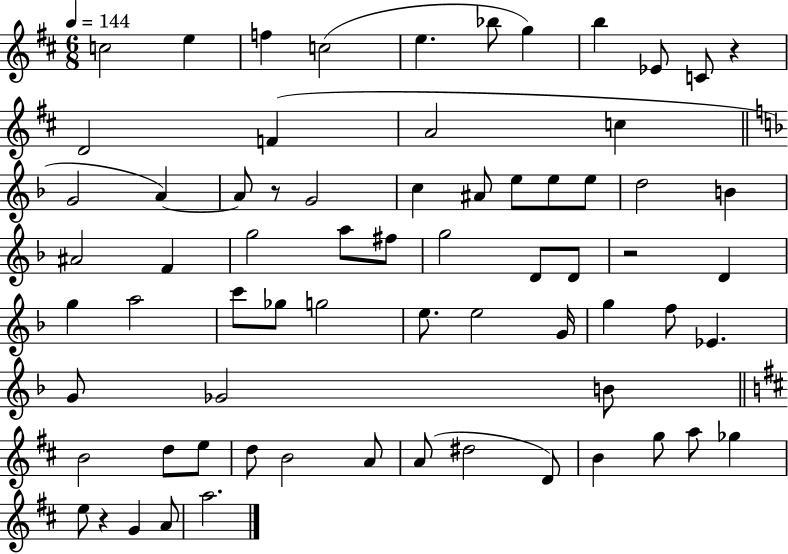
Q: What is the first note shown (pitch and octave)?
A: C5